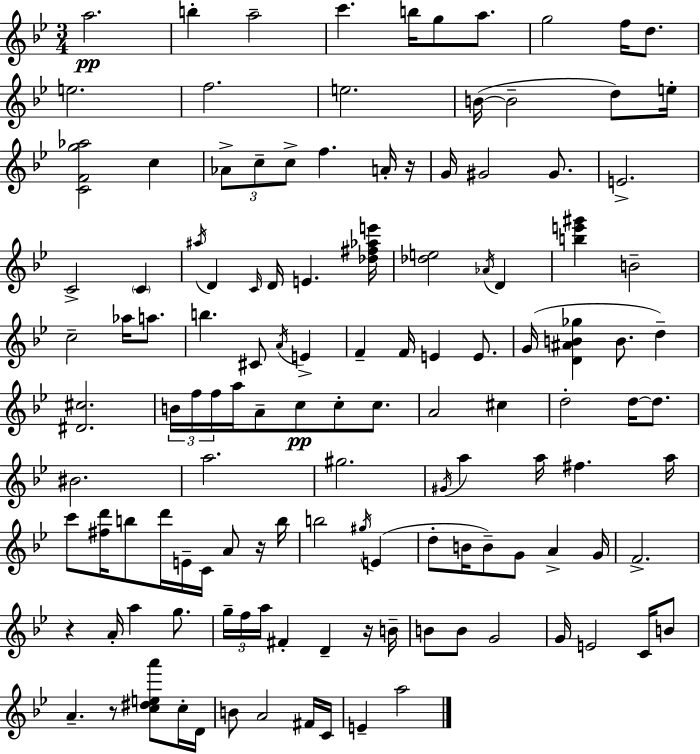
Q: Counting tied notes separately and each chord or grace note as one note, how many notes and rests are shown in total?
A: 127